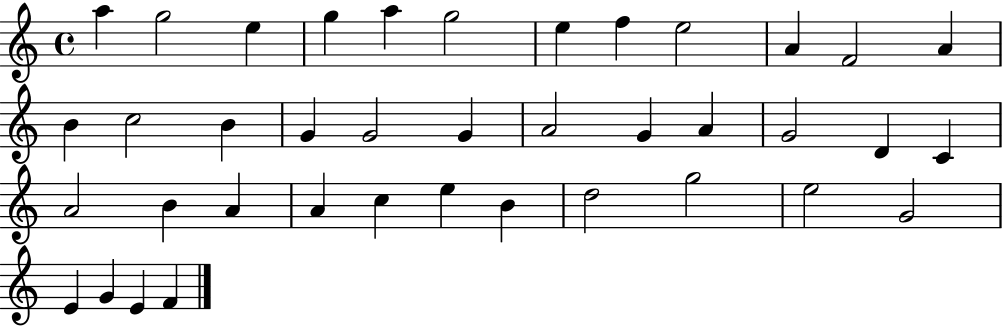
A5/q G5/h E5/q G5/q A5/q G5/h E5/q F5/q E5/h A4/q F4/h A4/q B4/q C5/h B4/q G4/q G4/h G4/q A4/h G4/q A4/q G4/h D4/q C4/q A4/h B4/q A4/q A4/q C5/q E5/q B4/q D5/h G5/h E5/h G4/h E4/q G4/q E4/q F4/q